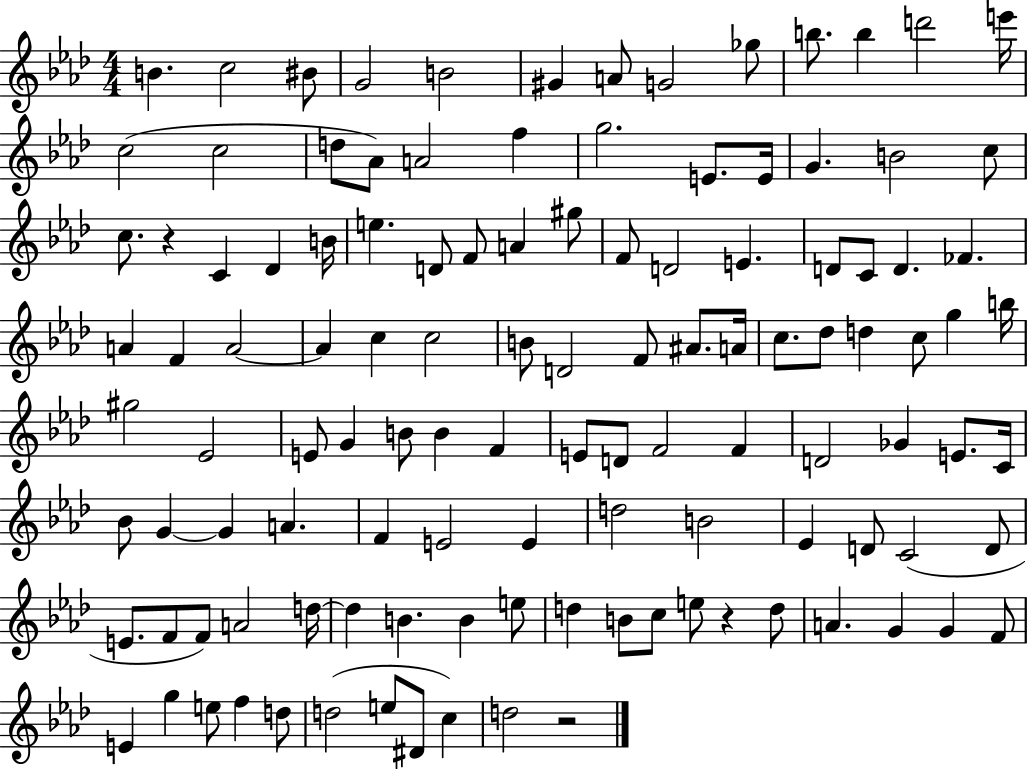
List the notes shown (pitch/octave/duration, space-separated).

B4/q. C5/h B#4/e G4/h B4/h G#4/q A4/e G4/h Gb5/e B5/e. B5/q D6/h E6/s C5/h C5/h D5/e Ab4/e A4/h F5/q G5/h. E4/e. E4/s G4/q. B4/h C5/e C5/e. R/q C4/q Db4/q B4/s E5/q. D4/e F4/e A4/q G#5/e F4/e D4/h E4/q. D4/e C4/e D4/q. Fb4/q. A4/q F4/q A4/h A4/q C5/q C5/h B4/e D4/h F4/e A#4/e. A4/s C5/e. Db5/e D5/q C5/e G5/q B5/s G#5/h Eb4/h E4/e G4/q B4/e B4/q F4/q E4/e D4/e F4/h F4/q D4/h Gb4/q E4/e. C4/s Bb4/e G4/q G4/q A4/q. F4/q E4/h E4/q D5/h B4/h Eb4/q D4/e C4/h D4/e E4/e. F4/e F4/e A4/h D5/s D5/q B4/q. B4/q E5/e D5/q B4/e C5/e E5/e R/q D5/e A4/q. G4/q G4/q F4/e E4/q G5/q E5/e F5/q D5/e D5/h E5/e D#4/e C5/q D5/h R/h